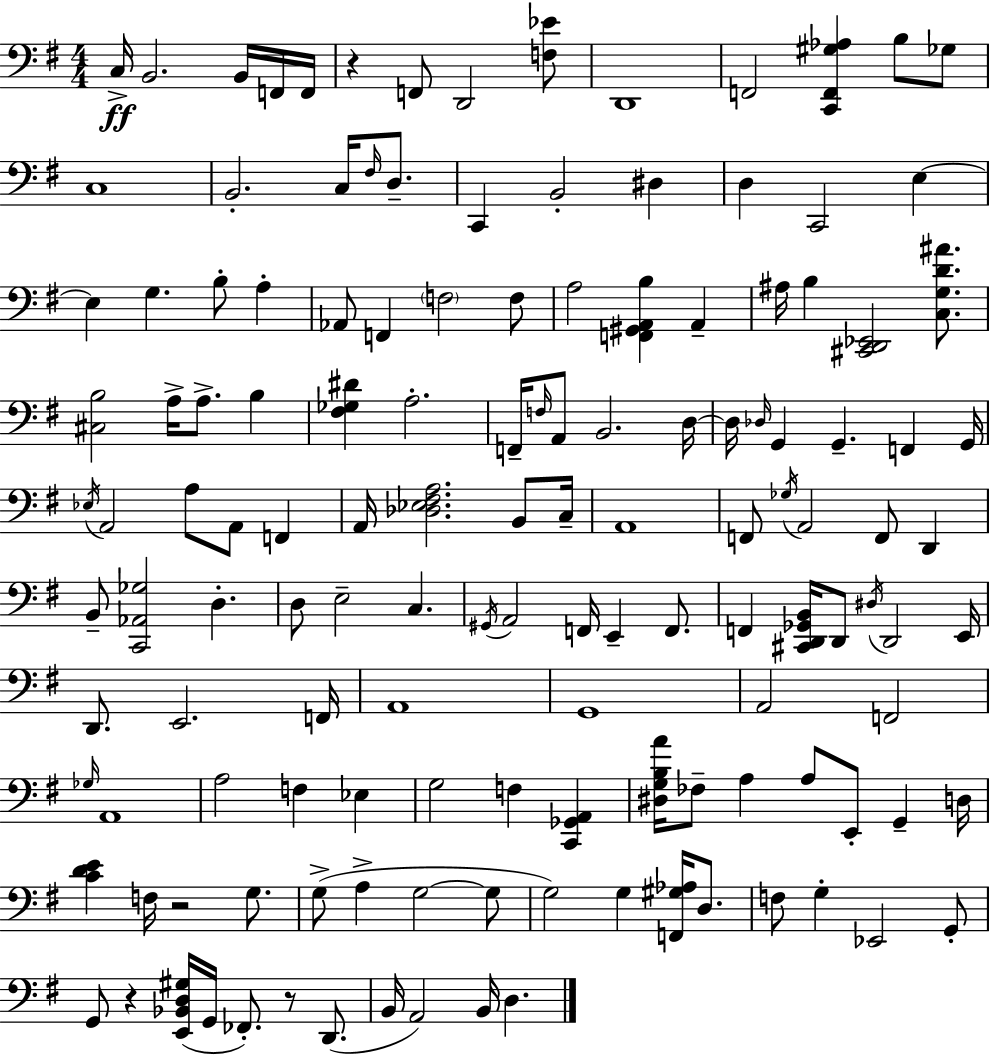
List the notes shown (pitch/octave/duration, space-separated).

C3/s B2/h. B2/s F2/s F2/s R/q F2/e D2/h [F3,Eb4]/e D2/w F2/h [C2,F2,G#3,Ab3]/q B3/e Gb3/e C3/w B2/h. C3/s {F#3/s} D3/e. C2/q B2/h D#3/q D3/q C2/h E3/q E3/q G3/q. B3/e A3/q Ab2/e F2/q F3/h F3/e A3/h [F2,G#2,A2,B3]/q A2/q A#3/s B3/q [C#2,D2,Eb2]/h [C3,G3,D4,A#4]/e. [C#3,B3]/h A3/s A3/e. B3/q [F#3,Gb3,D#4]/q A3/h. F2/s {F3/s} A2/e B2/h. D3/s D3/s {Db3/s} G2/q G2/q. F2/q G2/s {Eb3/s} A2/h A3/e A2/e F2/q A2/s [Db3,Eb3,F#3,A3]/h. B2/e C3/s A2/w F2/e {Gb3/s} A2/h F2/e D2/q B2/e [C2,Ab2,Gb3]/h D3/q. D3/e E3/h C3/q. {G#2/s} A2/h F2/s E2/q F2/e. F2/q [C#2,D2,Gb2,B2]/s D2/e {D#3/s} D2/h E2/s D2/e. E2/h. F2/s A2/w G2/w A2/h F2/h {Gb3/s} A2/w A3/h F3/q Eb3/q G3/h F3/q [C2,Gb2,A2]/q [D#3,G3,B3,A4]/s Fb3/e A3/q A3/e E2/e G2/q D3/s [C4,D4,E4]/q F3/s R/h G3/e. G3/e A3/q G3/h G3/e G3/h G3/q [F2,G#3,Ab3]/s D3/e. F3/e G3/q Eb2/h G2/e G2/e R/q [E2,Bb2,D3,G#3]/s G2/s Fb2/e. R/e D2/e. B2/s A2/h B2/s D3/q.